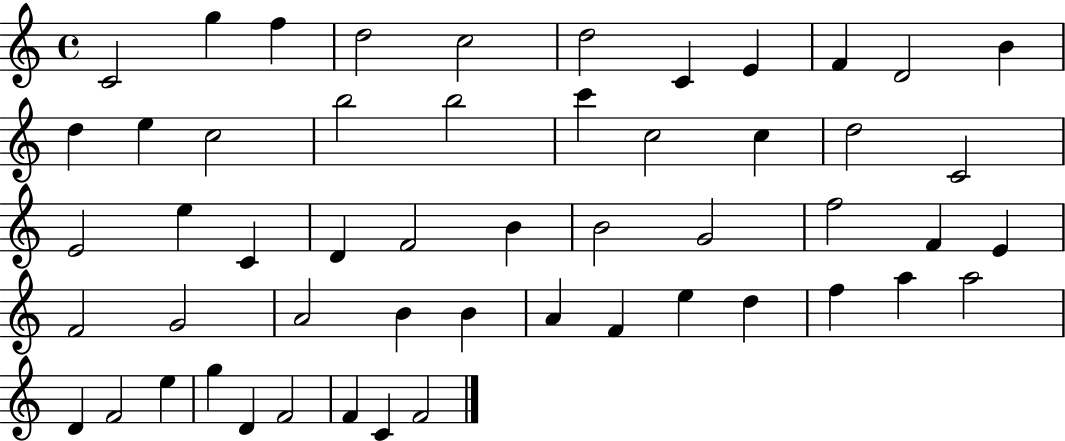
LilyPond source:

{
  \clef treble
  \time 4/4
  \defaultTimeSignature
  \key c \major
  c'2 g''4 f''4 | d''2 c''2 | d''2 c'4 e'4 | f'4 d'2 b'4 | \break d''4 e''4 c''2 | b''2 b''2 | c'''4 c''2 c''4 | d''2 c'2 | \break e'2 e''4 c'4 | d'4 f'2 b'4 | b'2 g'2 | f''2 f'4 e'4 | \break f'2 g'2 | a'2 b'4 b'4 | a'4 f'4 e''4 d''4 | f''4 a''4 a''2 | \break d'4 f'2 e''4 | g''4 d'4 f'2 | f'4 c'4 f'2 | \bar "|."
}